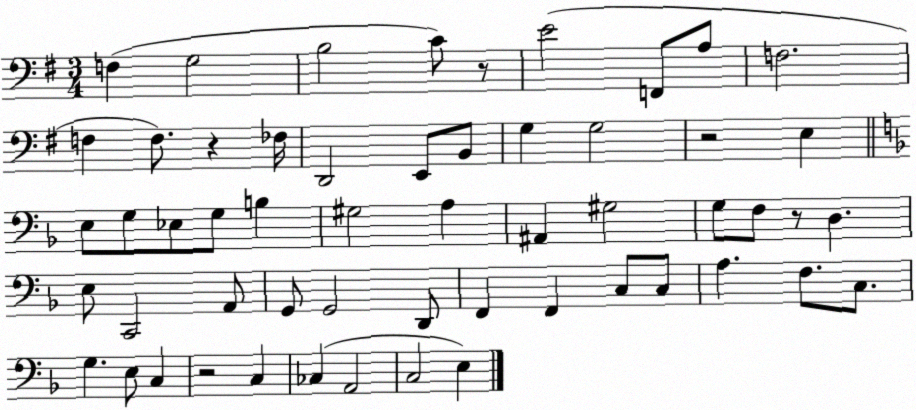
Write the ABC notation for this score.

X:1
T:
M:3/4
L:1/8
K:G clef=bass
(=F,2 G,4 | B,4 C) z | (E4 =F,, A, | =F,6 |
=F,2 =F,3/2) z2 _F,/2 | D,,4 E,, B,, | G,2 G,4 | z4 E,2 ||
K:Dm clef=bass
E, G, _E, G, =B,2 | ^G,4 A,2 | ^A,,2 ^G,4 | G, F, z D,3 |
E, C,,4 A,, | G,, G,,4 D,, | F,,2 F,,2 C, C, | A,3 F,3/2 C,3/2 |
G,3 E, C,2 | z4 C,2 | (_C,2 A,,4 | C,4 E,2) |]